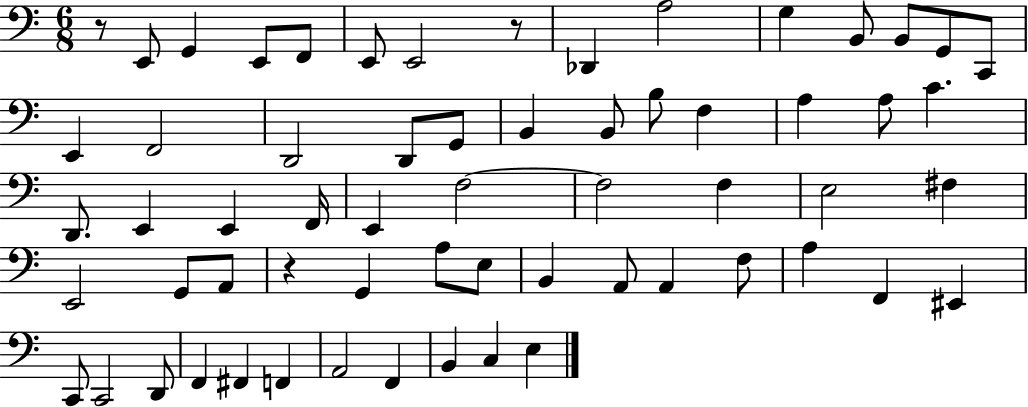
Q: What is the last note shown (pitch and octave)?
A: E3